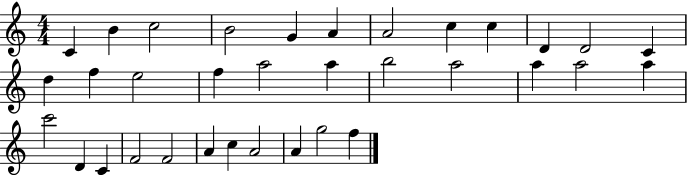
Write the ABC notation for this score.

X:1
T:
M:4/4
L:1/8
K:C
C2 B2 c4 | B4 G2 A2 | A4 c2 c2 | D2 D4 C2 |
d2 f2 e4 | f2 a4 a2 | b4 a4 | a2 a4 a2 |
c'4 D2 C2 | F4 F4 | A2 c2 A4 | A2 g4 f2 |]